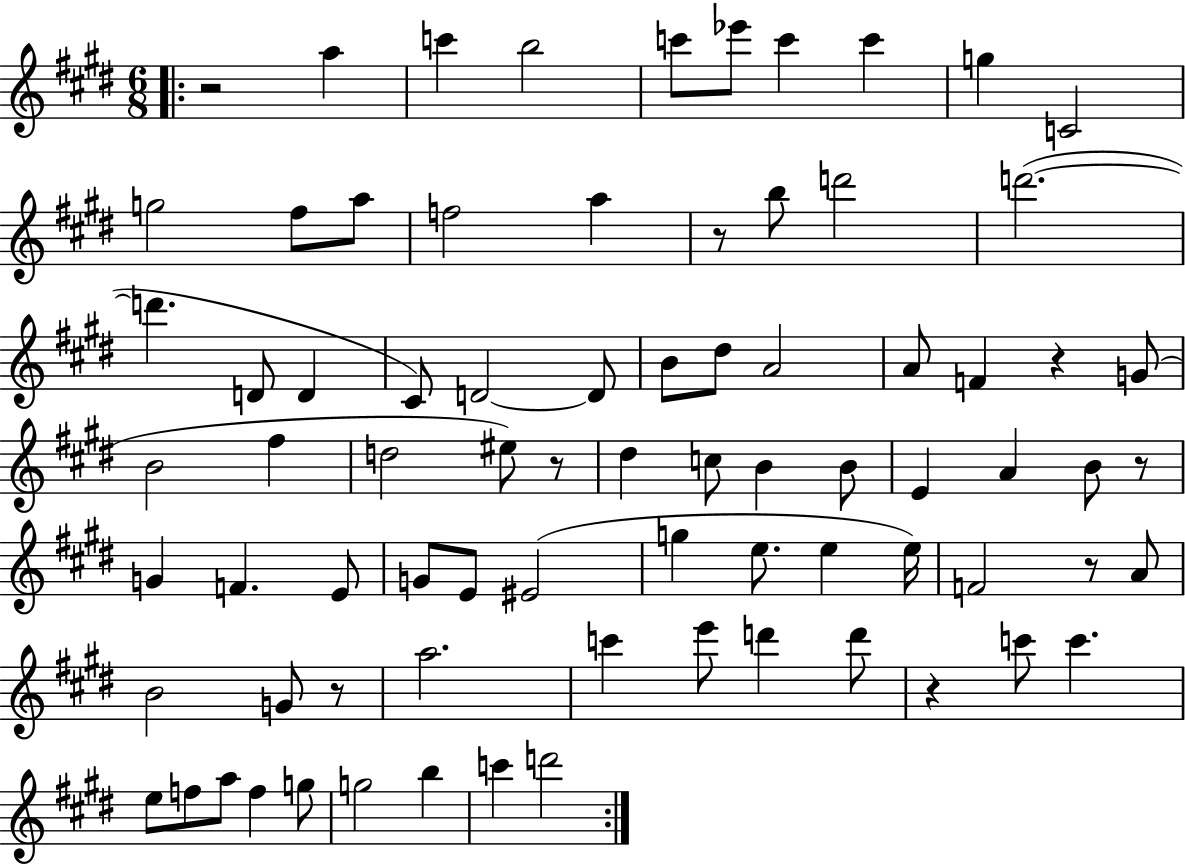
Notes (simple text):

R/h A5/q C6/q B5/h C6/e Eb6/e C6/q C6/q G5/q C4/h G5/h F#5/e A5/e F5/h A5/q R/e B5/e D6/h D6/h. D6/q. D4/e D4/q C#4/e D4/h D4/e B4/e D#5/e A4/h A4/e F4/q R/q G4/e B4/h F#5/q D5/h E#5/e R/e D#5/q C5/e B4/q B4/e E4/q A4/q B4/e R/e G4/q F4/q. E4/e G4/e E4/e E#4/h G5/q E5/e. E5/q E5/s F4/h R/e A4/e B4/h G4/e R/e A5/h. C6/q E6/e D6/q D6/e R/q C6/e C6/q. E5/e F5/e A5/e F5/q G5/e G5/h B5/q C6/q D6/h